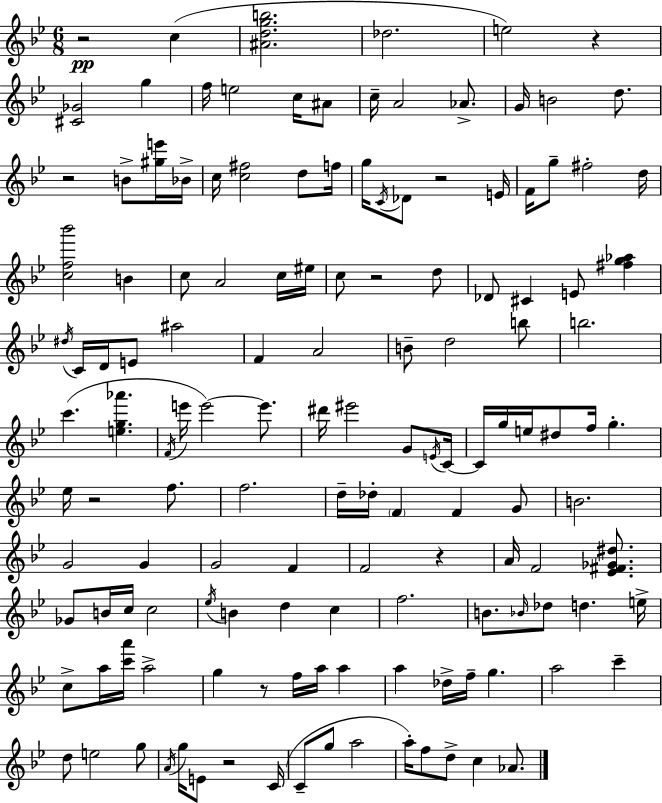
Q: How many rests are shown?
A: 9